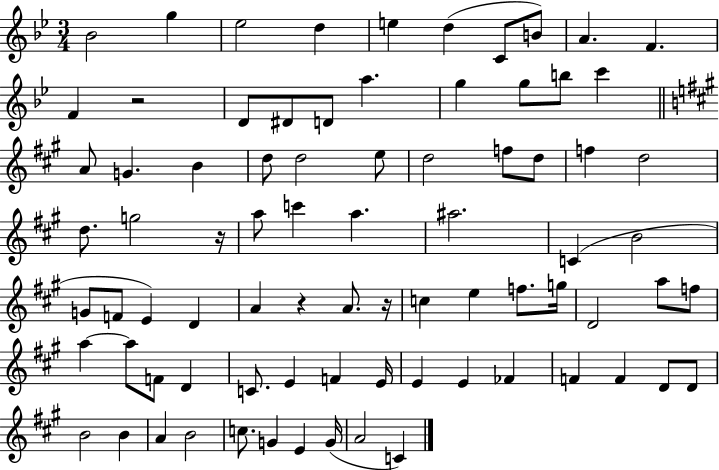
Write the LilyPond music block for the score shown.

{
  \clef treble
  \numericTimeSignature
  \time 3/4
  \key bes \major
  bes'2 g''4 | ees''2 d''4 | e''4 d''4( c'8 b'8) | a'4. f'4. | \break f'4 r2 | d'8 dis'8 d'8 a''4. | g''4 g''8 b''8 c'''4 | \bar "||" \break \key a \major a'8 g'4. b'4 | d''8 d''2 e''8 | d''2 f''8 d''8 | f''4 d''2 | \break d''8. g''2 r16 | a''8 c'''4 a''4. | ais''2. | c'4( b'2 | \break g'8 f'8 e'4) d'4 | a'4 r4 a'8. r16 | c''4 e''4 f''8. g''16 | d'2 a''8 f''8 | \break a''4~ a''8 f'8 d'4 | c'8. e'4 f'4 e'16 | e'4 e'4 fes'4 | f'4 f'4 d'8 d'8 | \break b'2 b'4 | a'4 b'2 | c''8. g'4 e'4 g'16( | a'2 c'4) | \break \bar "|."
}